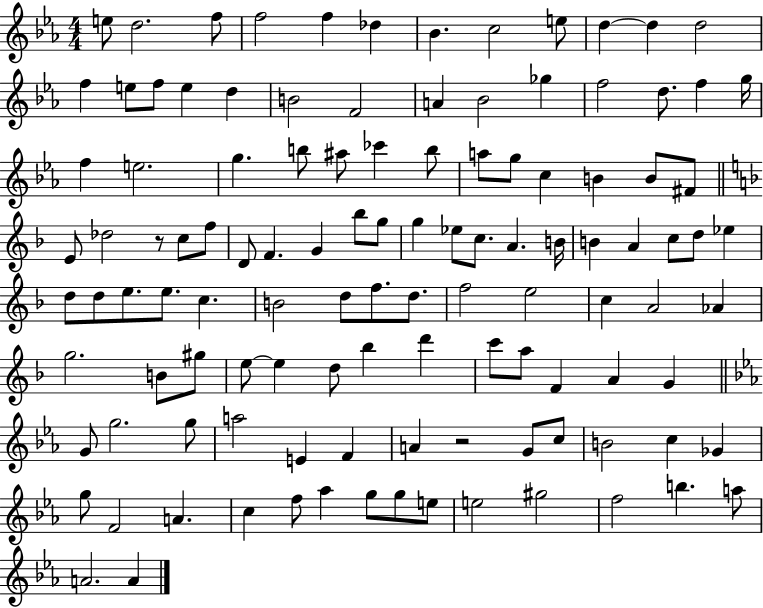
E5/e D5/h. F5/e F5/h F5/q Db5/q Bb4/q. C5/h E5/e D5/q D5/q D5/h F5/q E5/e F5/e E5/q D5/q B4/h F4/h A4/q Bb4/h Gb5/q F5/h D5/e. F5/q G5/s F5/q E5/h. G5/q. B5/e A#5/e Cb6/q B5/e A5/e G5/e C5/q B4/q B4/e F#4/e E4/e Db5/h R/e C5/e F5/e D4/e F4/q. G4/q Bb5/e G5/e G5/q Eb5/e C5/e. A4/q. B4/s B4/q A4/q C5/e D5/e Eb5/q D5/e D5/e E5/e. E5/e. C5/q. B4/h D5/e F5/e. D5/e. F5/h E5/h C5/q A4/h Ab4/q G5/h. B4/e G#5/e E5/e E5/q D5/e Bb5/q D6/q C6/e A5/e F4/q A4/q G4/q G4/e G5/h. G5/e A5/h E4/q F4/q A4/q R/h G4/e C5/e B4/h C5/q Gb4/q G5/e F4/h A4/q. C5/q F5/e Ab5/q G5/e G5/e E5/e E5/h G#5/h F5/h B5/q. A5/e A4/h. A4/q